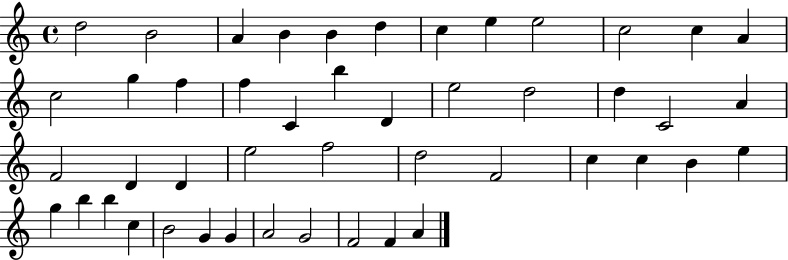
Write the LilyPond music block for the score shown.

{
  \clef treble
  \time 4/4
  \defaultTimeSignature
  \key c \major
  d''2 b'2 | a'4 b'4 b'4 d''4 | c''4 e''4 e''2 | c''2 c''4 a'4 | \break c''2 g''4 f''4 | f''4 c'4 b''4 d'4 | e''2 d''2 | d''4 c'2 a'4 | \break f'2 d'4 d'4 | e''2 f''2 | d''2 f'2 | c''4 c''4 b'4 e''4 | \break g''4 b''4 b''4 c''4 | b'2 g'4 g'4 | a'2 g'2 | f'2 f'4 a'4 | \break \bar "|."
}